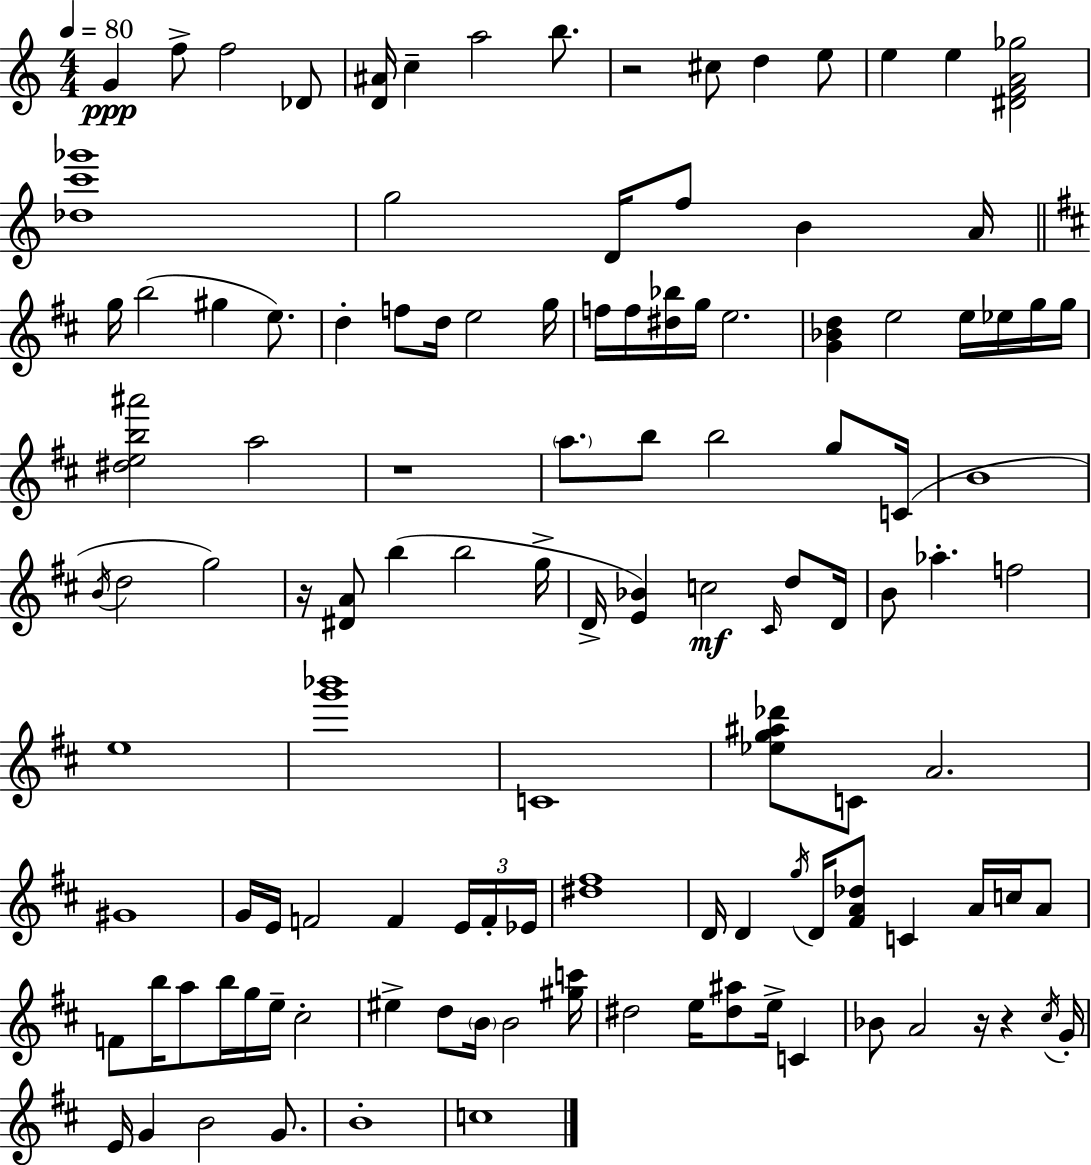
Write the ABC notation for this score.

X:1
T:
M:4/4
L:1/8
Q:1/4=80
K:C
!ppp!G2 !accent!f f4 _D | [D^A]/2 !tenuto!c2 =a4 b3/2 | z4 ^c d2 e | e2 e2 [^DFA_g]4 |
[_dc'_g']8 | g4 D/2 f B2 A/2 ||
K:D
g/2 (b4 ^g2 e3/2) | .d2 =f d/2 e4 g/2 | =f/2 =f/2 [^d_b]/2 g/2 e6 | [G_Bd]2 e4 e/2 _e/2 g/2 g/2 |
[^deb^a']4 =a4 | z8 | a3/2 b b4 g (=C/2 | B8 |
{/B/2} d4 g4) | z/2 [^DA] (b2 b4 !accent!g/2 | !accent!D/2 [E_B]2) !mf!=c4 {^C/2} d D/2 | B ._a3 =f4 |
e8 | [g'_b']8 | =C8 | [_eg^a_d'] =C =A6 |
^G8 | G/2 E/2 =F4 =F2 (3E/2 .=F/2 _E/2 | [^df]8 | D/2 D2 {/g/2} D/2 [FA_d] =C2 A/2 =c/2 A |
=F b/2 a b/2 g/2 !tenuto!e/2 .c4 | !accent!^e2 d B/2 B4 [^g=c']/2 | ^d4 e/2 [^d^a] !accent!e/2 =C2 | _B A4 z/2 z2 {/c/2} .G/2 |
E/2 G2 B4 G3/2 | .B8 | =c8 |]